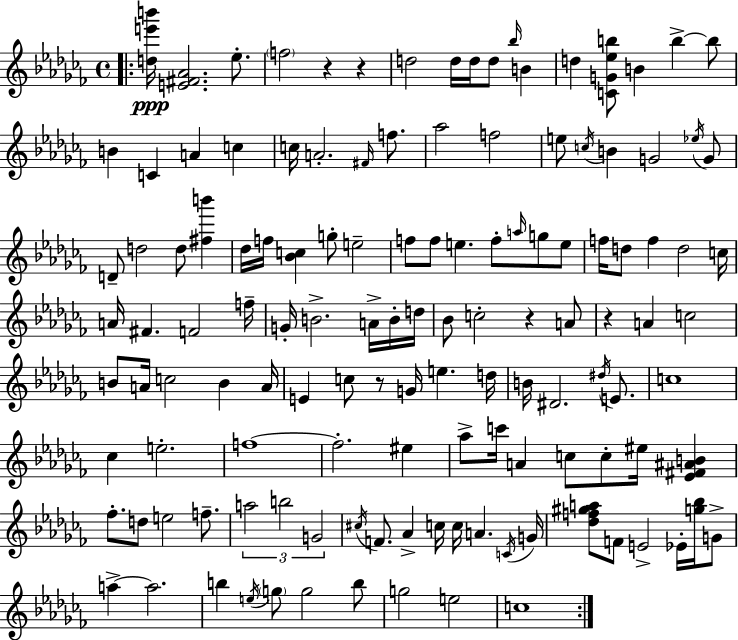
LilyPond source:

{
  \clef treble
  \time 4/4
  \defaultTimeSignature
  \key aes \minor
  \repeat volta 2 { \bar ".|:" <d'' e''' b'''>16\ppp <e' fis' aes'>2. ees''8.-. | \parenthesize f''2 r4 r4 | d''2 d''16 d''16 d''8 \grace { bes''16 } b'4 | d''4 <c' g' ees'' b''>8 b'4 b''4->~ b''8 | \break b'4 c'4 a'4 c''4 | c''16 a'2.-. \grace { fis'16 } f''8. | aes''2 f''2 | e''8 \acciaccatura { c''16 } b'4 g'2 \acciaccatura { ees''16 } g'8 | \break d'8-- d''2 d''8 <fis'' b'''>4 | des''16 f''16 <bes' c''>4 g''8-. e''2-- | f''8 f''8 e''4. f''8-. \grace { a''16 } g''8 e''8 | f''16 d''8 f''4 d''2 c''16 | \break a'16 fis'4. f'2 f''16-- | g'16-. b'2.-> a'16-> b'16-. d''16 | bes'8 c''2-. r4 a'8 | r4 a'4 c''2 | \break b'8 a'16 c''2 b'4 a'16 | e'4 c''8 r8 g'16 e''4. d''16 | b'16 dis'2. \acciaccatura { dis''16 } e'8. | c''1 | \break ces''4 e''2.-. | f''1~ | f''2.-. eis''4 | aes''8-> c'''16 a'4 c''8 c''8-. eis''16 <ees' fis' ais' b'>4 | \break fes''8.-. d''8 e''2 f''8.-- | \tuplet 3/2 { a''2 b''2 g'2 } | \acciaccatura { cis''16 } f'8. aes'4-> c''16 c''16 a'4. \acciaccatura { c'16 } g'16 | <des'' f'' gis'' a''>8 f'8 e'2-> ees'16-. <g'' bes''>16 g'8-> | \break a''4->~ a''2. | b''4 \acciaccatura { e''16 } \parenthesize g''8 g''2 b''8 | g''2 e''2 | c''1 | \break }
}